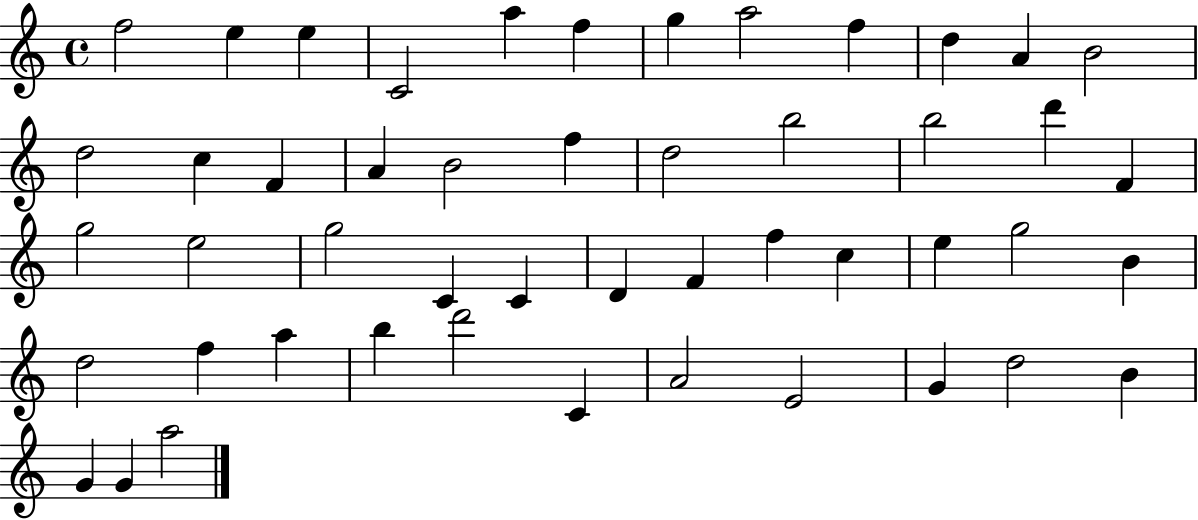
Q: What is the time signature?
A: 4/4